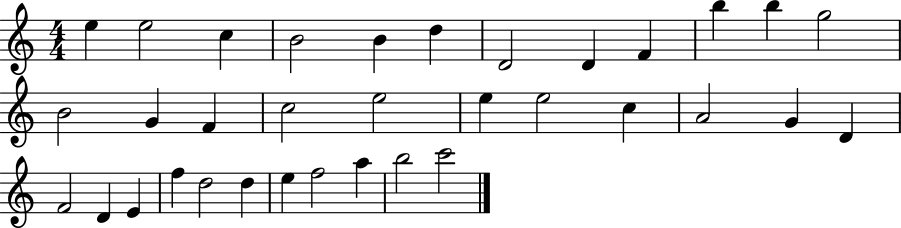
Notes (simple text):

E5/q E5/h C5/q B4/h B4/q D5/q D4/h D4/q F4/q B5/q B5/q G5/h B4/h G4/q F4/q C5/h E5/h E5/q E5/h C5/q A4/h G4/q D4/q F4/h D4/q E4/q F5/q D5/h D5/q E5/q F5/h A5/q B5/h C6/h